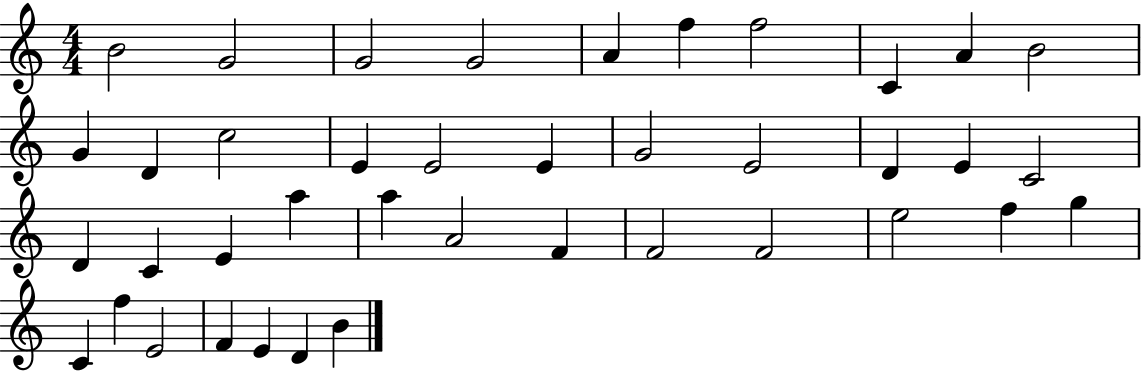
{
  \clef treble
  \numericTimeSignature
  \time 4/4
  \key c \major
  b'2 g'2 | g'2 g'2 | a'4 f''4 f''2 | c'4 a'4 b'2 | \break g'4 d'4 c''2 | e'4 e'2 e'4 | g'2 e'2 | d'4 e'4 c'2 | \break d'4 c'4 e'4 a''4 | a''4 a'2 f'4 | f'2 f'2 | e''2 f''4 g''4 | \break c'4 f''4 e'2 | f'4 e'4 d'4 b'4 | \bar "|."
}